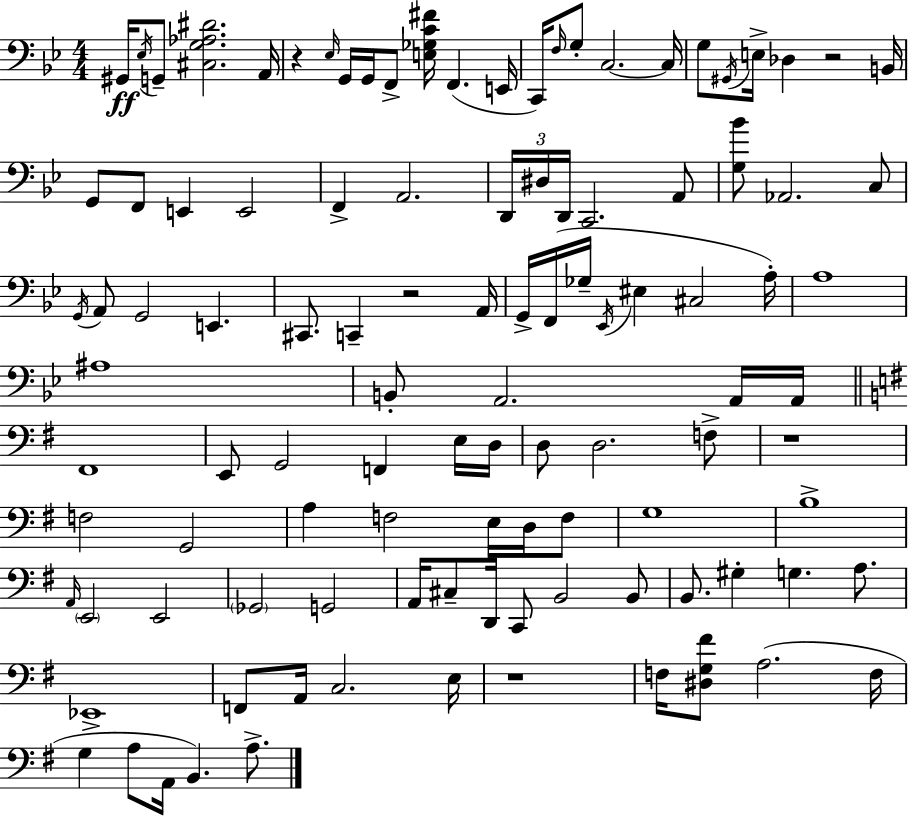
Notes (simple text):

G#2/s {Eb3/s} G2/e [C#3,G3,Ab3,D#4]/h. A2/s R/q {Eb3/s} G2/s G2/s F2/e [E3,Gb3,C4,F#4]/s F2/q. E2/s C2/s {F3/s} G3/e C3/h. C3/s G3/e {G#2/s} E3/s Db3/q R/h B2/s G2/e F2/e E2/q E2/h F2/q A2/h. 3(D2/s D#3/s D2/s) C2/h. A2/e [G3,Bb4]/e Ab2/h. C3/e {G2/s} A2/e G2/h E2/q. C#2/e. C2/q R/h A2/s G2/s F2/s Gb3/s {Eb2/s} E#3/q C#3/h A3/s A3/w A#3/w B2/e A2/h. A2/s A2/s F#2/w E2/e G2/h F2/q E3/s D3/s D3/e D3/h. F3/e R/w F3/h G2/h A3/q F3/h E3/s D3/s F3/e G3/w B3/w {A2/s} E2/h E2/h Gb2/h G2/h A2/s C#3/e D2/s C2/e B2/h B2/e B2/e. G#3/q G3/q. A3/e. Eb2/w F2/e A2/s C3/h. E3/s R/w F3/s [D#3,G3,F#4]/e A3/h. F3/s G3/q A3/e A2/s B2/q. A3/e.